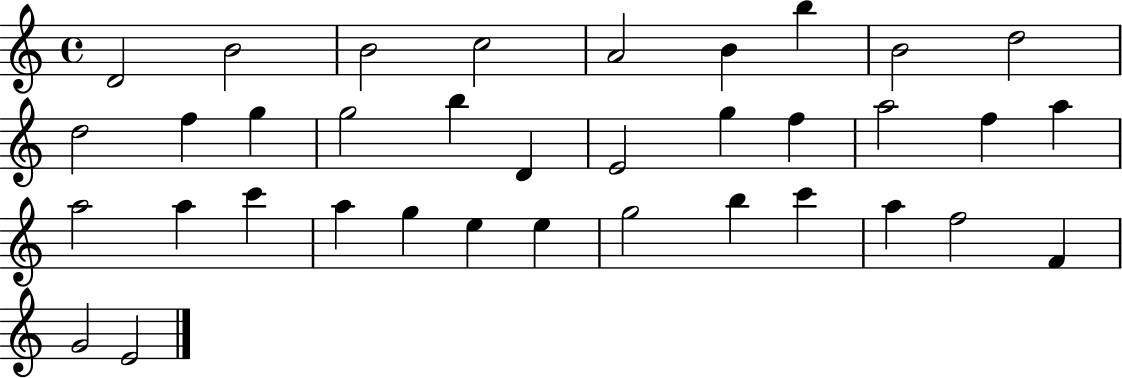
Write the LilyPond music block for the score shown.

{
  \clef treble
  \time 4/4
  \defaultTimeSignature
  \key c \major
  d'2 b'2 | b'2 c''2 | a'2 b'4 b''4 | b'2 d''2 | \break d''2 f''4 g''4 | g''2 b''4 d'4 | e'2 g''4 f''4 | a''2 f''4 a''4 | \break a''2 a''4 c'''4 | a''4 g''4 e''4 e''4 | g''2 b''4 c'''4 | a''4 f''2 f'4 | \break g'2 e'2 | \bar "|."
}